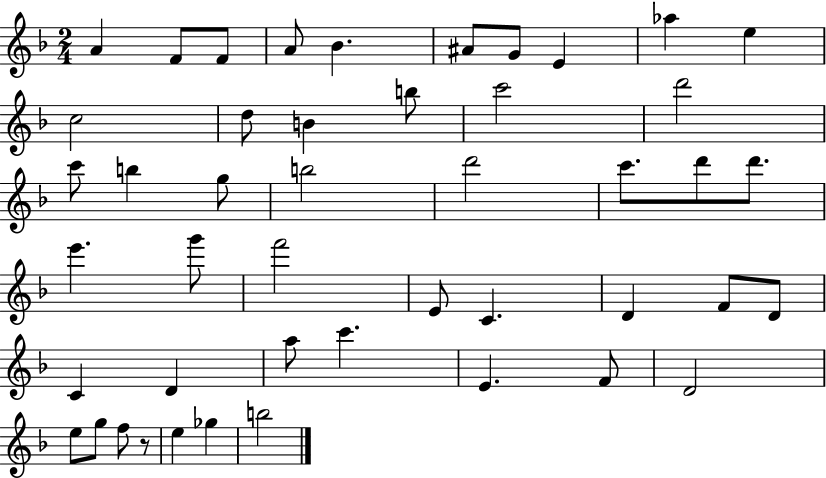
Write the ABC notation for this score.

X:1
T:
M:2/4
L:1/8
K:F
A2 F F | A B3 | ^A G E2 | _a2 e2 |
c4 | d =B2 =b | c'4 | d'4 |
c' =b2 g | =b4 | d'4 | c'3/2 d' d'3/2 |
e'3 g' | f'4 | E C3 | D2 F D |
C2 D2 | a c'3 | E3 F | D4 |
e g f z | e2 _g2 | =b4 |]